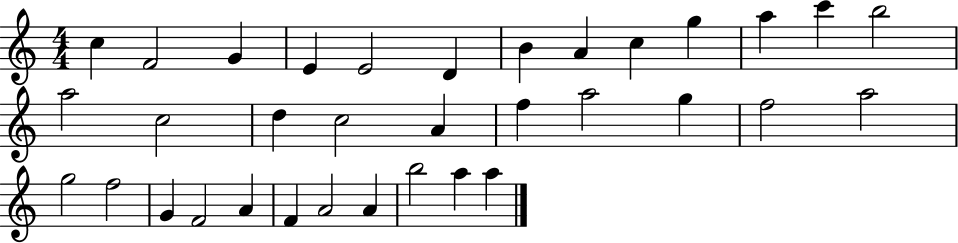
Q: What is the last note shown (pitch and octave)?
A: A5